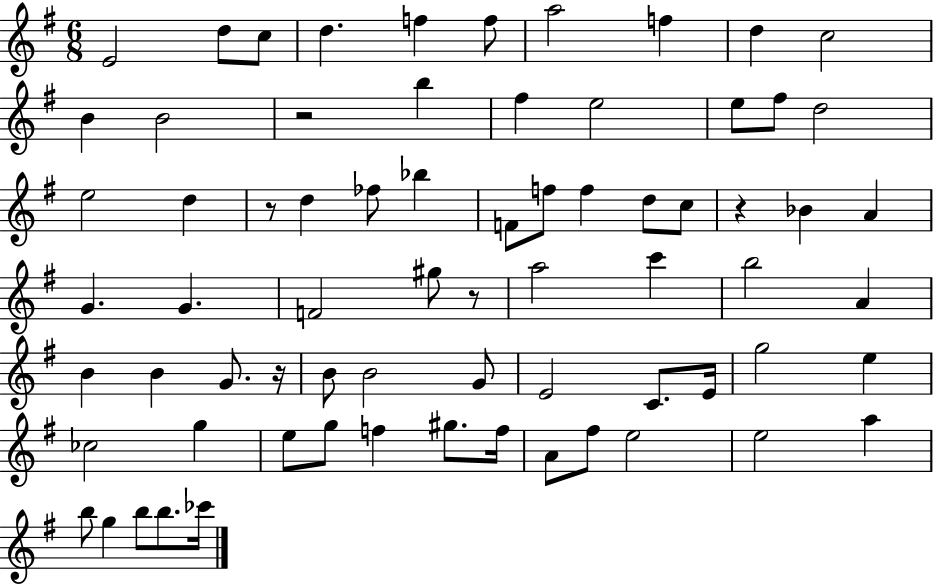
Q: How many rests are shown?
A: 5